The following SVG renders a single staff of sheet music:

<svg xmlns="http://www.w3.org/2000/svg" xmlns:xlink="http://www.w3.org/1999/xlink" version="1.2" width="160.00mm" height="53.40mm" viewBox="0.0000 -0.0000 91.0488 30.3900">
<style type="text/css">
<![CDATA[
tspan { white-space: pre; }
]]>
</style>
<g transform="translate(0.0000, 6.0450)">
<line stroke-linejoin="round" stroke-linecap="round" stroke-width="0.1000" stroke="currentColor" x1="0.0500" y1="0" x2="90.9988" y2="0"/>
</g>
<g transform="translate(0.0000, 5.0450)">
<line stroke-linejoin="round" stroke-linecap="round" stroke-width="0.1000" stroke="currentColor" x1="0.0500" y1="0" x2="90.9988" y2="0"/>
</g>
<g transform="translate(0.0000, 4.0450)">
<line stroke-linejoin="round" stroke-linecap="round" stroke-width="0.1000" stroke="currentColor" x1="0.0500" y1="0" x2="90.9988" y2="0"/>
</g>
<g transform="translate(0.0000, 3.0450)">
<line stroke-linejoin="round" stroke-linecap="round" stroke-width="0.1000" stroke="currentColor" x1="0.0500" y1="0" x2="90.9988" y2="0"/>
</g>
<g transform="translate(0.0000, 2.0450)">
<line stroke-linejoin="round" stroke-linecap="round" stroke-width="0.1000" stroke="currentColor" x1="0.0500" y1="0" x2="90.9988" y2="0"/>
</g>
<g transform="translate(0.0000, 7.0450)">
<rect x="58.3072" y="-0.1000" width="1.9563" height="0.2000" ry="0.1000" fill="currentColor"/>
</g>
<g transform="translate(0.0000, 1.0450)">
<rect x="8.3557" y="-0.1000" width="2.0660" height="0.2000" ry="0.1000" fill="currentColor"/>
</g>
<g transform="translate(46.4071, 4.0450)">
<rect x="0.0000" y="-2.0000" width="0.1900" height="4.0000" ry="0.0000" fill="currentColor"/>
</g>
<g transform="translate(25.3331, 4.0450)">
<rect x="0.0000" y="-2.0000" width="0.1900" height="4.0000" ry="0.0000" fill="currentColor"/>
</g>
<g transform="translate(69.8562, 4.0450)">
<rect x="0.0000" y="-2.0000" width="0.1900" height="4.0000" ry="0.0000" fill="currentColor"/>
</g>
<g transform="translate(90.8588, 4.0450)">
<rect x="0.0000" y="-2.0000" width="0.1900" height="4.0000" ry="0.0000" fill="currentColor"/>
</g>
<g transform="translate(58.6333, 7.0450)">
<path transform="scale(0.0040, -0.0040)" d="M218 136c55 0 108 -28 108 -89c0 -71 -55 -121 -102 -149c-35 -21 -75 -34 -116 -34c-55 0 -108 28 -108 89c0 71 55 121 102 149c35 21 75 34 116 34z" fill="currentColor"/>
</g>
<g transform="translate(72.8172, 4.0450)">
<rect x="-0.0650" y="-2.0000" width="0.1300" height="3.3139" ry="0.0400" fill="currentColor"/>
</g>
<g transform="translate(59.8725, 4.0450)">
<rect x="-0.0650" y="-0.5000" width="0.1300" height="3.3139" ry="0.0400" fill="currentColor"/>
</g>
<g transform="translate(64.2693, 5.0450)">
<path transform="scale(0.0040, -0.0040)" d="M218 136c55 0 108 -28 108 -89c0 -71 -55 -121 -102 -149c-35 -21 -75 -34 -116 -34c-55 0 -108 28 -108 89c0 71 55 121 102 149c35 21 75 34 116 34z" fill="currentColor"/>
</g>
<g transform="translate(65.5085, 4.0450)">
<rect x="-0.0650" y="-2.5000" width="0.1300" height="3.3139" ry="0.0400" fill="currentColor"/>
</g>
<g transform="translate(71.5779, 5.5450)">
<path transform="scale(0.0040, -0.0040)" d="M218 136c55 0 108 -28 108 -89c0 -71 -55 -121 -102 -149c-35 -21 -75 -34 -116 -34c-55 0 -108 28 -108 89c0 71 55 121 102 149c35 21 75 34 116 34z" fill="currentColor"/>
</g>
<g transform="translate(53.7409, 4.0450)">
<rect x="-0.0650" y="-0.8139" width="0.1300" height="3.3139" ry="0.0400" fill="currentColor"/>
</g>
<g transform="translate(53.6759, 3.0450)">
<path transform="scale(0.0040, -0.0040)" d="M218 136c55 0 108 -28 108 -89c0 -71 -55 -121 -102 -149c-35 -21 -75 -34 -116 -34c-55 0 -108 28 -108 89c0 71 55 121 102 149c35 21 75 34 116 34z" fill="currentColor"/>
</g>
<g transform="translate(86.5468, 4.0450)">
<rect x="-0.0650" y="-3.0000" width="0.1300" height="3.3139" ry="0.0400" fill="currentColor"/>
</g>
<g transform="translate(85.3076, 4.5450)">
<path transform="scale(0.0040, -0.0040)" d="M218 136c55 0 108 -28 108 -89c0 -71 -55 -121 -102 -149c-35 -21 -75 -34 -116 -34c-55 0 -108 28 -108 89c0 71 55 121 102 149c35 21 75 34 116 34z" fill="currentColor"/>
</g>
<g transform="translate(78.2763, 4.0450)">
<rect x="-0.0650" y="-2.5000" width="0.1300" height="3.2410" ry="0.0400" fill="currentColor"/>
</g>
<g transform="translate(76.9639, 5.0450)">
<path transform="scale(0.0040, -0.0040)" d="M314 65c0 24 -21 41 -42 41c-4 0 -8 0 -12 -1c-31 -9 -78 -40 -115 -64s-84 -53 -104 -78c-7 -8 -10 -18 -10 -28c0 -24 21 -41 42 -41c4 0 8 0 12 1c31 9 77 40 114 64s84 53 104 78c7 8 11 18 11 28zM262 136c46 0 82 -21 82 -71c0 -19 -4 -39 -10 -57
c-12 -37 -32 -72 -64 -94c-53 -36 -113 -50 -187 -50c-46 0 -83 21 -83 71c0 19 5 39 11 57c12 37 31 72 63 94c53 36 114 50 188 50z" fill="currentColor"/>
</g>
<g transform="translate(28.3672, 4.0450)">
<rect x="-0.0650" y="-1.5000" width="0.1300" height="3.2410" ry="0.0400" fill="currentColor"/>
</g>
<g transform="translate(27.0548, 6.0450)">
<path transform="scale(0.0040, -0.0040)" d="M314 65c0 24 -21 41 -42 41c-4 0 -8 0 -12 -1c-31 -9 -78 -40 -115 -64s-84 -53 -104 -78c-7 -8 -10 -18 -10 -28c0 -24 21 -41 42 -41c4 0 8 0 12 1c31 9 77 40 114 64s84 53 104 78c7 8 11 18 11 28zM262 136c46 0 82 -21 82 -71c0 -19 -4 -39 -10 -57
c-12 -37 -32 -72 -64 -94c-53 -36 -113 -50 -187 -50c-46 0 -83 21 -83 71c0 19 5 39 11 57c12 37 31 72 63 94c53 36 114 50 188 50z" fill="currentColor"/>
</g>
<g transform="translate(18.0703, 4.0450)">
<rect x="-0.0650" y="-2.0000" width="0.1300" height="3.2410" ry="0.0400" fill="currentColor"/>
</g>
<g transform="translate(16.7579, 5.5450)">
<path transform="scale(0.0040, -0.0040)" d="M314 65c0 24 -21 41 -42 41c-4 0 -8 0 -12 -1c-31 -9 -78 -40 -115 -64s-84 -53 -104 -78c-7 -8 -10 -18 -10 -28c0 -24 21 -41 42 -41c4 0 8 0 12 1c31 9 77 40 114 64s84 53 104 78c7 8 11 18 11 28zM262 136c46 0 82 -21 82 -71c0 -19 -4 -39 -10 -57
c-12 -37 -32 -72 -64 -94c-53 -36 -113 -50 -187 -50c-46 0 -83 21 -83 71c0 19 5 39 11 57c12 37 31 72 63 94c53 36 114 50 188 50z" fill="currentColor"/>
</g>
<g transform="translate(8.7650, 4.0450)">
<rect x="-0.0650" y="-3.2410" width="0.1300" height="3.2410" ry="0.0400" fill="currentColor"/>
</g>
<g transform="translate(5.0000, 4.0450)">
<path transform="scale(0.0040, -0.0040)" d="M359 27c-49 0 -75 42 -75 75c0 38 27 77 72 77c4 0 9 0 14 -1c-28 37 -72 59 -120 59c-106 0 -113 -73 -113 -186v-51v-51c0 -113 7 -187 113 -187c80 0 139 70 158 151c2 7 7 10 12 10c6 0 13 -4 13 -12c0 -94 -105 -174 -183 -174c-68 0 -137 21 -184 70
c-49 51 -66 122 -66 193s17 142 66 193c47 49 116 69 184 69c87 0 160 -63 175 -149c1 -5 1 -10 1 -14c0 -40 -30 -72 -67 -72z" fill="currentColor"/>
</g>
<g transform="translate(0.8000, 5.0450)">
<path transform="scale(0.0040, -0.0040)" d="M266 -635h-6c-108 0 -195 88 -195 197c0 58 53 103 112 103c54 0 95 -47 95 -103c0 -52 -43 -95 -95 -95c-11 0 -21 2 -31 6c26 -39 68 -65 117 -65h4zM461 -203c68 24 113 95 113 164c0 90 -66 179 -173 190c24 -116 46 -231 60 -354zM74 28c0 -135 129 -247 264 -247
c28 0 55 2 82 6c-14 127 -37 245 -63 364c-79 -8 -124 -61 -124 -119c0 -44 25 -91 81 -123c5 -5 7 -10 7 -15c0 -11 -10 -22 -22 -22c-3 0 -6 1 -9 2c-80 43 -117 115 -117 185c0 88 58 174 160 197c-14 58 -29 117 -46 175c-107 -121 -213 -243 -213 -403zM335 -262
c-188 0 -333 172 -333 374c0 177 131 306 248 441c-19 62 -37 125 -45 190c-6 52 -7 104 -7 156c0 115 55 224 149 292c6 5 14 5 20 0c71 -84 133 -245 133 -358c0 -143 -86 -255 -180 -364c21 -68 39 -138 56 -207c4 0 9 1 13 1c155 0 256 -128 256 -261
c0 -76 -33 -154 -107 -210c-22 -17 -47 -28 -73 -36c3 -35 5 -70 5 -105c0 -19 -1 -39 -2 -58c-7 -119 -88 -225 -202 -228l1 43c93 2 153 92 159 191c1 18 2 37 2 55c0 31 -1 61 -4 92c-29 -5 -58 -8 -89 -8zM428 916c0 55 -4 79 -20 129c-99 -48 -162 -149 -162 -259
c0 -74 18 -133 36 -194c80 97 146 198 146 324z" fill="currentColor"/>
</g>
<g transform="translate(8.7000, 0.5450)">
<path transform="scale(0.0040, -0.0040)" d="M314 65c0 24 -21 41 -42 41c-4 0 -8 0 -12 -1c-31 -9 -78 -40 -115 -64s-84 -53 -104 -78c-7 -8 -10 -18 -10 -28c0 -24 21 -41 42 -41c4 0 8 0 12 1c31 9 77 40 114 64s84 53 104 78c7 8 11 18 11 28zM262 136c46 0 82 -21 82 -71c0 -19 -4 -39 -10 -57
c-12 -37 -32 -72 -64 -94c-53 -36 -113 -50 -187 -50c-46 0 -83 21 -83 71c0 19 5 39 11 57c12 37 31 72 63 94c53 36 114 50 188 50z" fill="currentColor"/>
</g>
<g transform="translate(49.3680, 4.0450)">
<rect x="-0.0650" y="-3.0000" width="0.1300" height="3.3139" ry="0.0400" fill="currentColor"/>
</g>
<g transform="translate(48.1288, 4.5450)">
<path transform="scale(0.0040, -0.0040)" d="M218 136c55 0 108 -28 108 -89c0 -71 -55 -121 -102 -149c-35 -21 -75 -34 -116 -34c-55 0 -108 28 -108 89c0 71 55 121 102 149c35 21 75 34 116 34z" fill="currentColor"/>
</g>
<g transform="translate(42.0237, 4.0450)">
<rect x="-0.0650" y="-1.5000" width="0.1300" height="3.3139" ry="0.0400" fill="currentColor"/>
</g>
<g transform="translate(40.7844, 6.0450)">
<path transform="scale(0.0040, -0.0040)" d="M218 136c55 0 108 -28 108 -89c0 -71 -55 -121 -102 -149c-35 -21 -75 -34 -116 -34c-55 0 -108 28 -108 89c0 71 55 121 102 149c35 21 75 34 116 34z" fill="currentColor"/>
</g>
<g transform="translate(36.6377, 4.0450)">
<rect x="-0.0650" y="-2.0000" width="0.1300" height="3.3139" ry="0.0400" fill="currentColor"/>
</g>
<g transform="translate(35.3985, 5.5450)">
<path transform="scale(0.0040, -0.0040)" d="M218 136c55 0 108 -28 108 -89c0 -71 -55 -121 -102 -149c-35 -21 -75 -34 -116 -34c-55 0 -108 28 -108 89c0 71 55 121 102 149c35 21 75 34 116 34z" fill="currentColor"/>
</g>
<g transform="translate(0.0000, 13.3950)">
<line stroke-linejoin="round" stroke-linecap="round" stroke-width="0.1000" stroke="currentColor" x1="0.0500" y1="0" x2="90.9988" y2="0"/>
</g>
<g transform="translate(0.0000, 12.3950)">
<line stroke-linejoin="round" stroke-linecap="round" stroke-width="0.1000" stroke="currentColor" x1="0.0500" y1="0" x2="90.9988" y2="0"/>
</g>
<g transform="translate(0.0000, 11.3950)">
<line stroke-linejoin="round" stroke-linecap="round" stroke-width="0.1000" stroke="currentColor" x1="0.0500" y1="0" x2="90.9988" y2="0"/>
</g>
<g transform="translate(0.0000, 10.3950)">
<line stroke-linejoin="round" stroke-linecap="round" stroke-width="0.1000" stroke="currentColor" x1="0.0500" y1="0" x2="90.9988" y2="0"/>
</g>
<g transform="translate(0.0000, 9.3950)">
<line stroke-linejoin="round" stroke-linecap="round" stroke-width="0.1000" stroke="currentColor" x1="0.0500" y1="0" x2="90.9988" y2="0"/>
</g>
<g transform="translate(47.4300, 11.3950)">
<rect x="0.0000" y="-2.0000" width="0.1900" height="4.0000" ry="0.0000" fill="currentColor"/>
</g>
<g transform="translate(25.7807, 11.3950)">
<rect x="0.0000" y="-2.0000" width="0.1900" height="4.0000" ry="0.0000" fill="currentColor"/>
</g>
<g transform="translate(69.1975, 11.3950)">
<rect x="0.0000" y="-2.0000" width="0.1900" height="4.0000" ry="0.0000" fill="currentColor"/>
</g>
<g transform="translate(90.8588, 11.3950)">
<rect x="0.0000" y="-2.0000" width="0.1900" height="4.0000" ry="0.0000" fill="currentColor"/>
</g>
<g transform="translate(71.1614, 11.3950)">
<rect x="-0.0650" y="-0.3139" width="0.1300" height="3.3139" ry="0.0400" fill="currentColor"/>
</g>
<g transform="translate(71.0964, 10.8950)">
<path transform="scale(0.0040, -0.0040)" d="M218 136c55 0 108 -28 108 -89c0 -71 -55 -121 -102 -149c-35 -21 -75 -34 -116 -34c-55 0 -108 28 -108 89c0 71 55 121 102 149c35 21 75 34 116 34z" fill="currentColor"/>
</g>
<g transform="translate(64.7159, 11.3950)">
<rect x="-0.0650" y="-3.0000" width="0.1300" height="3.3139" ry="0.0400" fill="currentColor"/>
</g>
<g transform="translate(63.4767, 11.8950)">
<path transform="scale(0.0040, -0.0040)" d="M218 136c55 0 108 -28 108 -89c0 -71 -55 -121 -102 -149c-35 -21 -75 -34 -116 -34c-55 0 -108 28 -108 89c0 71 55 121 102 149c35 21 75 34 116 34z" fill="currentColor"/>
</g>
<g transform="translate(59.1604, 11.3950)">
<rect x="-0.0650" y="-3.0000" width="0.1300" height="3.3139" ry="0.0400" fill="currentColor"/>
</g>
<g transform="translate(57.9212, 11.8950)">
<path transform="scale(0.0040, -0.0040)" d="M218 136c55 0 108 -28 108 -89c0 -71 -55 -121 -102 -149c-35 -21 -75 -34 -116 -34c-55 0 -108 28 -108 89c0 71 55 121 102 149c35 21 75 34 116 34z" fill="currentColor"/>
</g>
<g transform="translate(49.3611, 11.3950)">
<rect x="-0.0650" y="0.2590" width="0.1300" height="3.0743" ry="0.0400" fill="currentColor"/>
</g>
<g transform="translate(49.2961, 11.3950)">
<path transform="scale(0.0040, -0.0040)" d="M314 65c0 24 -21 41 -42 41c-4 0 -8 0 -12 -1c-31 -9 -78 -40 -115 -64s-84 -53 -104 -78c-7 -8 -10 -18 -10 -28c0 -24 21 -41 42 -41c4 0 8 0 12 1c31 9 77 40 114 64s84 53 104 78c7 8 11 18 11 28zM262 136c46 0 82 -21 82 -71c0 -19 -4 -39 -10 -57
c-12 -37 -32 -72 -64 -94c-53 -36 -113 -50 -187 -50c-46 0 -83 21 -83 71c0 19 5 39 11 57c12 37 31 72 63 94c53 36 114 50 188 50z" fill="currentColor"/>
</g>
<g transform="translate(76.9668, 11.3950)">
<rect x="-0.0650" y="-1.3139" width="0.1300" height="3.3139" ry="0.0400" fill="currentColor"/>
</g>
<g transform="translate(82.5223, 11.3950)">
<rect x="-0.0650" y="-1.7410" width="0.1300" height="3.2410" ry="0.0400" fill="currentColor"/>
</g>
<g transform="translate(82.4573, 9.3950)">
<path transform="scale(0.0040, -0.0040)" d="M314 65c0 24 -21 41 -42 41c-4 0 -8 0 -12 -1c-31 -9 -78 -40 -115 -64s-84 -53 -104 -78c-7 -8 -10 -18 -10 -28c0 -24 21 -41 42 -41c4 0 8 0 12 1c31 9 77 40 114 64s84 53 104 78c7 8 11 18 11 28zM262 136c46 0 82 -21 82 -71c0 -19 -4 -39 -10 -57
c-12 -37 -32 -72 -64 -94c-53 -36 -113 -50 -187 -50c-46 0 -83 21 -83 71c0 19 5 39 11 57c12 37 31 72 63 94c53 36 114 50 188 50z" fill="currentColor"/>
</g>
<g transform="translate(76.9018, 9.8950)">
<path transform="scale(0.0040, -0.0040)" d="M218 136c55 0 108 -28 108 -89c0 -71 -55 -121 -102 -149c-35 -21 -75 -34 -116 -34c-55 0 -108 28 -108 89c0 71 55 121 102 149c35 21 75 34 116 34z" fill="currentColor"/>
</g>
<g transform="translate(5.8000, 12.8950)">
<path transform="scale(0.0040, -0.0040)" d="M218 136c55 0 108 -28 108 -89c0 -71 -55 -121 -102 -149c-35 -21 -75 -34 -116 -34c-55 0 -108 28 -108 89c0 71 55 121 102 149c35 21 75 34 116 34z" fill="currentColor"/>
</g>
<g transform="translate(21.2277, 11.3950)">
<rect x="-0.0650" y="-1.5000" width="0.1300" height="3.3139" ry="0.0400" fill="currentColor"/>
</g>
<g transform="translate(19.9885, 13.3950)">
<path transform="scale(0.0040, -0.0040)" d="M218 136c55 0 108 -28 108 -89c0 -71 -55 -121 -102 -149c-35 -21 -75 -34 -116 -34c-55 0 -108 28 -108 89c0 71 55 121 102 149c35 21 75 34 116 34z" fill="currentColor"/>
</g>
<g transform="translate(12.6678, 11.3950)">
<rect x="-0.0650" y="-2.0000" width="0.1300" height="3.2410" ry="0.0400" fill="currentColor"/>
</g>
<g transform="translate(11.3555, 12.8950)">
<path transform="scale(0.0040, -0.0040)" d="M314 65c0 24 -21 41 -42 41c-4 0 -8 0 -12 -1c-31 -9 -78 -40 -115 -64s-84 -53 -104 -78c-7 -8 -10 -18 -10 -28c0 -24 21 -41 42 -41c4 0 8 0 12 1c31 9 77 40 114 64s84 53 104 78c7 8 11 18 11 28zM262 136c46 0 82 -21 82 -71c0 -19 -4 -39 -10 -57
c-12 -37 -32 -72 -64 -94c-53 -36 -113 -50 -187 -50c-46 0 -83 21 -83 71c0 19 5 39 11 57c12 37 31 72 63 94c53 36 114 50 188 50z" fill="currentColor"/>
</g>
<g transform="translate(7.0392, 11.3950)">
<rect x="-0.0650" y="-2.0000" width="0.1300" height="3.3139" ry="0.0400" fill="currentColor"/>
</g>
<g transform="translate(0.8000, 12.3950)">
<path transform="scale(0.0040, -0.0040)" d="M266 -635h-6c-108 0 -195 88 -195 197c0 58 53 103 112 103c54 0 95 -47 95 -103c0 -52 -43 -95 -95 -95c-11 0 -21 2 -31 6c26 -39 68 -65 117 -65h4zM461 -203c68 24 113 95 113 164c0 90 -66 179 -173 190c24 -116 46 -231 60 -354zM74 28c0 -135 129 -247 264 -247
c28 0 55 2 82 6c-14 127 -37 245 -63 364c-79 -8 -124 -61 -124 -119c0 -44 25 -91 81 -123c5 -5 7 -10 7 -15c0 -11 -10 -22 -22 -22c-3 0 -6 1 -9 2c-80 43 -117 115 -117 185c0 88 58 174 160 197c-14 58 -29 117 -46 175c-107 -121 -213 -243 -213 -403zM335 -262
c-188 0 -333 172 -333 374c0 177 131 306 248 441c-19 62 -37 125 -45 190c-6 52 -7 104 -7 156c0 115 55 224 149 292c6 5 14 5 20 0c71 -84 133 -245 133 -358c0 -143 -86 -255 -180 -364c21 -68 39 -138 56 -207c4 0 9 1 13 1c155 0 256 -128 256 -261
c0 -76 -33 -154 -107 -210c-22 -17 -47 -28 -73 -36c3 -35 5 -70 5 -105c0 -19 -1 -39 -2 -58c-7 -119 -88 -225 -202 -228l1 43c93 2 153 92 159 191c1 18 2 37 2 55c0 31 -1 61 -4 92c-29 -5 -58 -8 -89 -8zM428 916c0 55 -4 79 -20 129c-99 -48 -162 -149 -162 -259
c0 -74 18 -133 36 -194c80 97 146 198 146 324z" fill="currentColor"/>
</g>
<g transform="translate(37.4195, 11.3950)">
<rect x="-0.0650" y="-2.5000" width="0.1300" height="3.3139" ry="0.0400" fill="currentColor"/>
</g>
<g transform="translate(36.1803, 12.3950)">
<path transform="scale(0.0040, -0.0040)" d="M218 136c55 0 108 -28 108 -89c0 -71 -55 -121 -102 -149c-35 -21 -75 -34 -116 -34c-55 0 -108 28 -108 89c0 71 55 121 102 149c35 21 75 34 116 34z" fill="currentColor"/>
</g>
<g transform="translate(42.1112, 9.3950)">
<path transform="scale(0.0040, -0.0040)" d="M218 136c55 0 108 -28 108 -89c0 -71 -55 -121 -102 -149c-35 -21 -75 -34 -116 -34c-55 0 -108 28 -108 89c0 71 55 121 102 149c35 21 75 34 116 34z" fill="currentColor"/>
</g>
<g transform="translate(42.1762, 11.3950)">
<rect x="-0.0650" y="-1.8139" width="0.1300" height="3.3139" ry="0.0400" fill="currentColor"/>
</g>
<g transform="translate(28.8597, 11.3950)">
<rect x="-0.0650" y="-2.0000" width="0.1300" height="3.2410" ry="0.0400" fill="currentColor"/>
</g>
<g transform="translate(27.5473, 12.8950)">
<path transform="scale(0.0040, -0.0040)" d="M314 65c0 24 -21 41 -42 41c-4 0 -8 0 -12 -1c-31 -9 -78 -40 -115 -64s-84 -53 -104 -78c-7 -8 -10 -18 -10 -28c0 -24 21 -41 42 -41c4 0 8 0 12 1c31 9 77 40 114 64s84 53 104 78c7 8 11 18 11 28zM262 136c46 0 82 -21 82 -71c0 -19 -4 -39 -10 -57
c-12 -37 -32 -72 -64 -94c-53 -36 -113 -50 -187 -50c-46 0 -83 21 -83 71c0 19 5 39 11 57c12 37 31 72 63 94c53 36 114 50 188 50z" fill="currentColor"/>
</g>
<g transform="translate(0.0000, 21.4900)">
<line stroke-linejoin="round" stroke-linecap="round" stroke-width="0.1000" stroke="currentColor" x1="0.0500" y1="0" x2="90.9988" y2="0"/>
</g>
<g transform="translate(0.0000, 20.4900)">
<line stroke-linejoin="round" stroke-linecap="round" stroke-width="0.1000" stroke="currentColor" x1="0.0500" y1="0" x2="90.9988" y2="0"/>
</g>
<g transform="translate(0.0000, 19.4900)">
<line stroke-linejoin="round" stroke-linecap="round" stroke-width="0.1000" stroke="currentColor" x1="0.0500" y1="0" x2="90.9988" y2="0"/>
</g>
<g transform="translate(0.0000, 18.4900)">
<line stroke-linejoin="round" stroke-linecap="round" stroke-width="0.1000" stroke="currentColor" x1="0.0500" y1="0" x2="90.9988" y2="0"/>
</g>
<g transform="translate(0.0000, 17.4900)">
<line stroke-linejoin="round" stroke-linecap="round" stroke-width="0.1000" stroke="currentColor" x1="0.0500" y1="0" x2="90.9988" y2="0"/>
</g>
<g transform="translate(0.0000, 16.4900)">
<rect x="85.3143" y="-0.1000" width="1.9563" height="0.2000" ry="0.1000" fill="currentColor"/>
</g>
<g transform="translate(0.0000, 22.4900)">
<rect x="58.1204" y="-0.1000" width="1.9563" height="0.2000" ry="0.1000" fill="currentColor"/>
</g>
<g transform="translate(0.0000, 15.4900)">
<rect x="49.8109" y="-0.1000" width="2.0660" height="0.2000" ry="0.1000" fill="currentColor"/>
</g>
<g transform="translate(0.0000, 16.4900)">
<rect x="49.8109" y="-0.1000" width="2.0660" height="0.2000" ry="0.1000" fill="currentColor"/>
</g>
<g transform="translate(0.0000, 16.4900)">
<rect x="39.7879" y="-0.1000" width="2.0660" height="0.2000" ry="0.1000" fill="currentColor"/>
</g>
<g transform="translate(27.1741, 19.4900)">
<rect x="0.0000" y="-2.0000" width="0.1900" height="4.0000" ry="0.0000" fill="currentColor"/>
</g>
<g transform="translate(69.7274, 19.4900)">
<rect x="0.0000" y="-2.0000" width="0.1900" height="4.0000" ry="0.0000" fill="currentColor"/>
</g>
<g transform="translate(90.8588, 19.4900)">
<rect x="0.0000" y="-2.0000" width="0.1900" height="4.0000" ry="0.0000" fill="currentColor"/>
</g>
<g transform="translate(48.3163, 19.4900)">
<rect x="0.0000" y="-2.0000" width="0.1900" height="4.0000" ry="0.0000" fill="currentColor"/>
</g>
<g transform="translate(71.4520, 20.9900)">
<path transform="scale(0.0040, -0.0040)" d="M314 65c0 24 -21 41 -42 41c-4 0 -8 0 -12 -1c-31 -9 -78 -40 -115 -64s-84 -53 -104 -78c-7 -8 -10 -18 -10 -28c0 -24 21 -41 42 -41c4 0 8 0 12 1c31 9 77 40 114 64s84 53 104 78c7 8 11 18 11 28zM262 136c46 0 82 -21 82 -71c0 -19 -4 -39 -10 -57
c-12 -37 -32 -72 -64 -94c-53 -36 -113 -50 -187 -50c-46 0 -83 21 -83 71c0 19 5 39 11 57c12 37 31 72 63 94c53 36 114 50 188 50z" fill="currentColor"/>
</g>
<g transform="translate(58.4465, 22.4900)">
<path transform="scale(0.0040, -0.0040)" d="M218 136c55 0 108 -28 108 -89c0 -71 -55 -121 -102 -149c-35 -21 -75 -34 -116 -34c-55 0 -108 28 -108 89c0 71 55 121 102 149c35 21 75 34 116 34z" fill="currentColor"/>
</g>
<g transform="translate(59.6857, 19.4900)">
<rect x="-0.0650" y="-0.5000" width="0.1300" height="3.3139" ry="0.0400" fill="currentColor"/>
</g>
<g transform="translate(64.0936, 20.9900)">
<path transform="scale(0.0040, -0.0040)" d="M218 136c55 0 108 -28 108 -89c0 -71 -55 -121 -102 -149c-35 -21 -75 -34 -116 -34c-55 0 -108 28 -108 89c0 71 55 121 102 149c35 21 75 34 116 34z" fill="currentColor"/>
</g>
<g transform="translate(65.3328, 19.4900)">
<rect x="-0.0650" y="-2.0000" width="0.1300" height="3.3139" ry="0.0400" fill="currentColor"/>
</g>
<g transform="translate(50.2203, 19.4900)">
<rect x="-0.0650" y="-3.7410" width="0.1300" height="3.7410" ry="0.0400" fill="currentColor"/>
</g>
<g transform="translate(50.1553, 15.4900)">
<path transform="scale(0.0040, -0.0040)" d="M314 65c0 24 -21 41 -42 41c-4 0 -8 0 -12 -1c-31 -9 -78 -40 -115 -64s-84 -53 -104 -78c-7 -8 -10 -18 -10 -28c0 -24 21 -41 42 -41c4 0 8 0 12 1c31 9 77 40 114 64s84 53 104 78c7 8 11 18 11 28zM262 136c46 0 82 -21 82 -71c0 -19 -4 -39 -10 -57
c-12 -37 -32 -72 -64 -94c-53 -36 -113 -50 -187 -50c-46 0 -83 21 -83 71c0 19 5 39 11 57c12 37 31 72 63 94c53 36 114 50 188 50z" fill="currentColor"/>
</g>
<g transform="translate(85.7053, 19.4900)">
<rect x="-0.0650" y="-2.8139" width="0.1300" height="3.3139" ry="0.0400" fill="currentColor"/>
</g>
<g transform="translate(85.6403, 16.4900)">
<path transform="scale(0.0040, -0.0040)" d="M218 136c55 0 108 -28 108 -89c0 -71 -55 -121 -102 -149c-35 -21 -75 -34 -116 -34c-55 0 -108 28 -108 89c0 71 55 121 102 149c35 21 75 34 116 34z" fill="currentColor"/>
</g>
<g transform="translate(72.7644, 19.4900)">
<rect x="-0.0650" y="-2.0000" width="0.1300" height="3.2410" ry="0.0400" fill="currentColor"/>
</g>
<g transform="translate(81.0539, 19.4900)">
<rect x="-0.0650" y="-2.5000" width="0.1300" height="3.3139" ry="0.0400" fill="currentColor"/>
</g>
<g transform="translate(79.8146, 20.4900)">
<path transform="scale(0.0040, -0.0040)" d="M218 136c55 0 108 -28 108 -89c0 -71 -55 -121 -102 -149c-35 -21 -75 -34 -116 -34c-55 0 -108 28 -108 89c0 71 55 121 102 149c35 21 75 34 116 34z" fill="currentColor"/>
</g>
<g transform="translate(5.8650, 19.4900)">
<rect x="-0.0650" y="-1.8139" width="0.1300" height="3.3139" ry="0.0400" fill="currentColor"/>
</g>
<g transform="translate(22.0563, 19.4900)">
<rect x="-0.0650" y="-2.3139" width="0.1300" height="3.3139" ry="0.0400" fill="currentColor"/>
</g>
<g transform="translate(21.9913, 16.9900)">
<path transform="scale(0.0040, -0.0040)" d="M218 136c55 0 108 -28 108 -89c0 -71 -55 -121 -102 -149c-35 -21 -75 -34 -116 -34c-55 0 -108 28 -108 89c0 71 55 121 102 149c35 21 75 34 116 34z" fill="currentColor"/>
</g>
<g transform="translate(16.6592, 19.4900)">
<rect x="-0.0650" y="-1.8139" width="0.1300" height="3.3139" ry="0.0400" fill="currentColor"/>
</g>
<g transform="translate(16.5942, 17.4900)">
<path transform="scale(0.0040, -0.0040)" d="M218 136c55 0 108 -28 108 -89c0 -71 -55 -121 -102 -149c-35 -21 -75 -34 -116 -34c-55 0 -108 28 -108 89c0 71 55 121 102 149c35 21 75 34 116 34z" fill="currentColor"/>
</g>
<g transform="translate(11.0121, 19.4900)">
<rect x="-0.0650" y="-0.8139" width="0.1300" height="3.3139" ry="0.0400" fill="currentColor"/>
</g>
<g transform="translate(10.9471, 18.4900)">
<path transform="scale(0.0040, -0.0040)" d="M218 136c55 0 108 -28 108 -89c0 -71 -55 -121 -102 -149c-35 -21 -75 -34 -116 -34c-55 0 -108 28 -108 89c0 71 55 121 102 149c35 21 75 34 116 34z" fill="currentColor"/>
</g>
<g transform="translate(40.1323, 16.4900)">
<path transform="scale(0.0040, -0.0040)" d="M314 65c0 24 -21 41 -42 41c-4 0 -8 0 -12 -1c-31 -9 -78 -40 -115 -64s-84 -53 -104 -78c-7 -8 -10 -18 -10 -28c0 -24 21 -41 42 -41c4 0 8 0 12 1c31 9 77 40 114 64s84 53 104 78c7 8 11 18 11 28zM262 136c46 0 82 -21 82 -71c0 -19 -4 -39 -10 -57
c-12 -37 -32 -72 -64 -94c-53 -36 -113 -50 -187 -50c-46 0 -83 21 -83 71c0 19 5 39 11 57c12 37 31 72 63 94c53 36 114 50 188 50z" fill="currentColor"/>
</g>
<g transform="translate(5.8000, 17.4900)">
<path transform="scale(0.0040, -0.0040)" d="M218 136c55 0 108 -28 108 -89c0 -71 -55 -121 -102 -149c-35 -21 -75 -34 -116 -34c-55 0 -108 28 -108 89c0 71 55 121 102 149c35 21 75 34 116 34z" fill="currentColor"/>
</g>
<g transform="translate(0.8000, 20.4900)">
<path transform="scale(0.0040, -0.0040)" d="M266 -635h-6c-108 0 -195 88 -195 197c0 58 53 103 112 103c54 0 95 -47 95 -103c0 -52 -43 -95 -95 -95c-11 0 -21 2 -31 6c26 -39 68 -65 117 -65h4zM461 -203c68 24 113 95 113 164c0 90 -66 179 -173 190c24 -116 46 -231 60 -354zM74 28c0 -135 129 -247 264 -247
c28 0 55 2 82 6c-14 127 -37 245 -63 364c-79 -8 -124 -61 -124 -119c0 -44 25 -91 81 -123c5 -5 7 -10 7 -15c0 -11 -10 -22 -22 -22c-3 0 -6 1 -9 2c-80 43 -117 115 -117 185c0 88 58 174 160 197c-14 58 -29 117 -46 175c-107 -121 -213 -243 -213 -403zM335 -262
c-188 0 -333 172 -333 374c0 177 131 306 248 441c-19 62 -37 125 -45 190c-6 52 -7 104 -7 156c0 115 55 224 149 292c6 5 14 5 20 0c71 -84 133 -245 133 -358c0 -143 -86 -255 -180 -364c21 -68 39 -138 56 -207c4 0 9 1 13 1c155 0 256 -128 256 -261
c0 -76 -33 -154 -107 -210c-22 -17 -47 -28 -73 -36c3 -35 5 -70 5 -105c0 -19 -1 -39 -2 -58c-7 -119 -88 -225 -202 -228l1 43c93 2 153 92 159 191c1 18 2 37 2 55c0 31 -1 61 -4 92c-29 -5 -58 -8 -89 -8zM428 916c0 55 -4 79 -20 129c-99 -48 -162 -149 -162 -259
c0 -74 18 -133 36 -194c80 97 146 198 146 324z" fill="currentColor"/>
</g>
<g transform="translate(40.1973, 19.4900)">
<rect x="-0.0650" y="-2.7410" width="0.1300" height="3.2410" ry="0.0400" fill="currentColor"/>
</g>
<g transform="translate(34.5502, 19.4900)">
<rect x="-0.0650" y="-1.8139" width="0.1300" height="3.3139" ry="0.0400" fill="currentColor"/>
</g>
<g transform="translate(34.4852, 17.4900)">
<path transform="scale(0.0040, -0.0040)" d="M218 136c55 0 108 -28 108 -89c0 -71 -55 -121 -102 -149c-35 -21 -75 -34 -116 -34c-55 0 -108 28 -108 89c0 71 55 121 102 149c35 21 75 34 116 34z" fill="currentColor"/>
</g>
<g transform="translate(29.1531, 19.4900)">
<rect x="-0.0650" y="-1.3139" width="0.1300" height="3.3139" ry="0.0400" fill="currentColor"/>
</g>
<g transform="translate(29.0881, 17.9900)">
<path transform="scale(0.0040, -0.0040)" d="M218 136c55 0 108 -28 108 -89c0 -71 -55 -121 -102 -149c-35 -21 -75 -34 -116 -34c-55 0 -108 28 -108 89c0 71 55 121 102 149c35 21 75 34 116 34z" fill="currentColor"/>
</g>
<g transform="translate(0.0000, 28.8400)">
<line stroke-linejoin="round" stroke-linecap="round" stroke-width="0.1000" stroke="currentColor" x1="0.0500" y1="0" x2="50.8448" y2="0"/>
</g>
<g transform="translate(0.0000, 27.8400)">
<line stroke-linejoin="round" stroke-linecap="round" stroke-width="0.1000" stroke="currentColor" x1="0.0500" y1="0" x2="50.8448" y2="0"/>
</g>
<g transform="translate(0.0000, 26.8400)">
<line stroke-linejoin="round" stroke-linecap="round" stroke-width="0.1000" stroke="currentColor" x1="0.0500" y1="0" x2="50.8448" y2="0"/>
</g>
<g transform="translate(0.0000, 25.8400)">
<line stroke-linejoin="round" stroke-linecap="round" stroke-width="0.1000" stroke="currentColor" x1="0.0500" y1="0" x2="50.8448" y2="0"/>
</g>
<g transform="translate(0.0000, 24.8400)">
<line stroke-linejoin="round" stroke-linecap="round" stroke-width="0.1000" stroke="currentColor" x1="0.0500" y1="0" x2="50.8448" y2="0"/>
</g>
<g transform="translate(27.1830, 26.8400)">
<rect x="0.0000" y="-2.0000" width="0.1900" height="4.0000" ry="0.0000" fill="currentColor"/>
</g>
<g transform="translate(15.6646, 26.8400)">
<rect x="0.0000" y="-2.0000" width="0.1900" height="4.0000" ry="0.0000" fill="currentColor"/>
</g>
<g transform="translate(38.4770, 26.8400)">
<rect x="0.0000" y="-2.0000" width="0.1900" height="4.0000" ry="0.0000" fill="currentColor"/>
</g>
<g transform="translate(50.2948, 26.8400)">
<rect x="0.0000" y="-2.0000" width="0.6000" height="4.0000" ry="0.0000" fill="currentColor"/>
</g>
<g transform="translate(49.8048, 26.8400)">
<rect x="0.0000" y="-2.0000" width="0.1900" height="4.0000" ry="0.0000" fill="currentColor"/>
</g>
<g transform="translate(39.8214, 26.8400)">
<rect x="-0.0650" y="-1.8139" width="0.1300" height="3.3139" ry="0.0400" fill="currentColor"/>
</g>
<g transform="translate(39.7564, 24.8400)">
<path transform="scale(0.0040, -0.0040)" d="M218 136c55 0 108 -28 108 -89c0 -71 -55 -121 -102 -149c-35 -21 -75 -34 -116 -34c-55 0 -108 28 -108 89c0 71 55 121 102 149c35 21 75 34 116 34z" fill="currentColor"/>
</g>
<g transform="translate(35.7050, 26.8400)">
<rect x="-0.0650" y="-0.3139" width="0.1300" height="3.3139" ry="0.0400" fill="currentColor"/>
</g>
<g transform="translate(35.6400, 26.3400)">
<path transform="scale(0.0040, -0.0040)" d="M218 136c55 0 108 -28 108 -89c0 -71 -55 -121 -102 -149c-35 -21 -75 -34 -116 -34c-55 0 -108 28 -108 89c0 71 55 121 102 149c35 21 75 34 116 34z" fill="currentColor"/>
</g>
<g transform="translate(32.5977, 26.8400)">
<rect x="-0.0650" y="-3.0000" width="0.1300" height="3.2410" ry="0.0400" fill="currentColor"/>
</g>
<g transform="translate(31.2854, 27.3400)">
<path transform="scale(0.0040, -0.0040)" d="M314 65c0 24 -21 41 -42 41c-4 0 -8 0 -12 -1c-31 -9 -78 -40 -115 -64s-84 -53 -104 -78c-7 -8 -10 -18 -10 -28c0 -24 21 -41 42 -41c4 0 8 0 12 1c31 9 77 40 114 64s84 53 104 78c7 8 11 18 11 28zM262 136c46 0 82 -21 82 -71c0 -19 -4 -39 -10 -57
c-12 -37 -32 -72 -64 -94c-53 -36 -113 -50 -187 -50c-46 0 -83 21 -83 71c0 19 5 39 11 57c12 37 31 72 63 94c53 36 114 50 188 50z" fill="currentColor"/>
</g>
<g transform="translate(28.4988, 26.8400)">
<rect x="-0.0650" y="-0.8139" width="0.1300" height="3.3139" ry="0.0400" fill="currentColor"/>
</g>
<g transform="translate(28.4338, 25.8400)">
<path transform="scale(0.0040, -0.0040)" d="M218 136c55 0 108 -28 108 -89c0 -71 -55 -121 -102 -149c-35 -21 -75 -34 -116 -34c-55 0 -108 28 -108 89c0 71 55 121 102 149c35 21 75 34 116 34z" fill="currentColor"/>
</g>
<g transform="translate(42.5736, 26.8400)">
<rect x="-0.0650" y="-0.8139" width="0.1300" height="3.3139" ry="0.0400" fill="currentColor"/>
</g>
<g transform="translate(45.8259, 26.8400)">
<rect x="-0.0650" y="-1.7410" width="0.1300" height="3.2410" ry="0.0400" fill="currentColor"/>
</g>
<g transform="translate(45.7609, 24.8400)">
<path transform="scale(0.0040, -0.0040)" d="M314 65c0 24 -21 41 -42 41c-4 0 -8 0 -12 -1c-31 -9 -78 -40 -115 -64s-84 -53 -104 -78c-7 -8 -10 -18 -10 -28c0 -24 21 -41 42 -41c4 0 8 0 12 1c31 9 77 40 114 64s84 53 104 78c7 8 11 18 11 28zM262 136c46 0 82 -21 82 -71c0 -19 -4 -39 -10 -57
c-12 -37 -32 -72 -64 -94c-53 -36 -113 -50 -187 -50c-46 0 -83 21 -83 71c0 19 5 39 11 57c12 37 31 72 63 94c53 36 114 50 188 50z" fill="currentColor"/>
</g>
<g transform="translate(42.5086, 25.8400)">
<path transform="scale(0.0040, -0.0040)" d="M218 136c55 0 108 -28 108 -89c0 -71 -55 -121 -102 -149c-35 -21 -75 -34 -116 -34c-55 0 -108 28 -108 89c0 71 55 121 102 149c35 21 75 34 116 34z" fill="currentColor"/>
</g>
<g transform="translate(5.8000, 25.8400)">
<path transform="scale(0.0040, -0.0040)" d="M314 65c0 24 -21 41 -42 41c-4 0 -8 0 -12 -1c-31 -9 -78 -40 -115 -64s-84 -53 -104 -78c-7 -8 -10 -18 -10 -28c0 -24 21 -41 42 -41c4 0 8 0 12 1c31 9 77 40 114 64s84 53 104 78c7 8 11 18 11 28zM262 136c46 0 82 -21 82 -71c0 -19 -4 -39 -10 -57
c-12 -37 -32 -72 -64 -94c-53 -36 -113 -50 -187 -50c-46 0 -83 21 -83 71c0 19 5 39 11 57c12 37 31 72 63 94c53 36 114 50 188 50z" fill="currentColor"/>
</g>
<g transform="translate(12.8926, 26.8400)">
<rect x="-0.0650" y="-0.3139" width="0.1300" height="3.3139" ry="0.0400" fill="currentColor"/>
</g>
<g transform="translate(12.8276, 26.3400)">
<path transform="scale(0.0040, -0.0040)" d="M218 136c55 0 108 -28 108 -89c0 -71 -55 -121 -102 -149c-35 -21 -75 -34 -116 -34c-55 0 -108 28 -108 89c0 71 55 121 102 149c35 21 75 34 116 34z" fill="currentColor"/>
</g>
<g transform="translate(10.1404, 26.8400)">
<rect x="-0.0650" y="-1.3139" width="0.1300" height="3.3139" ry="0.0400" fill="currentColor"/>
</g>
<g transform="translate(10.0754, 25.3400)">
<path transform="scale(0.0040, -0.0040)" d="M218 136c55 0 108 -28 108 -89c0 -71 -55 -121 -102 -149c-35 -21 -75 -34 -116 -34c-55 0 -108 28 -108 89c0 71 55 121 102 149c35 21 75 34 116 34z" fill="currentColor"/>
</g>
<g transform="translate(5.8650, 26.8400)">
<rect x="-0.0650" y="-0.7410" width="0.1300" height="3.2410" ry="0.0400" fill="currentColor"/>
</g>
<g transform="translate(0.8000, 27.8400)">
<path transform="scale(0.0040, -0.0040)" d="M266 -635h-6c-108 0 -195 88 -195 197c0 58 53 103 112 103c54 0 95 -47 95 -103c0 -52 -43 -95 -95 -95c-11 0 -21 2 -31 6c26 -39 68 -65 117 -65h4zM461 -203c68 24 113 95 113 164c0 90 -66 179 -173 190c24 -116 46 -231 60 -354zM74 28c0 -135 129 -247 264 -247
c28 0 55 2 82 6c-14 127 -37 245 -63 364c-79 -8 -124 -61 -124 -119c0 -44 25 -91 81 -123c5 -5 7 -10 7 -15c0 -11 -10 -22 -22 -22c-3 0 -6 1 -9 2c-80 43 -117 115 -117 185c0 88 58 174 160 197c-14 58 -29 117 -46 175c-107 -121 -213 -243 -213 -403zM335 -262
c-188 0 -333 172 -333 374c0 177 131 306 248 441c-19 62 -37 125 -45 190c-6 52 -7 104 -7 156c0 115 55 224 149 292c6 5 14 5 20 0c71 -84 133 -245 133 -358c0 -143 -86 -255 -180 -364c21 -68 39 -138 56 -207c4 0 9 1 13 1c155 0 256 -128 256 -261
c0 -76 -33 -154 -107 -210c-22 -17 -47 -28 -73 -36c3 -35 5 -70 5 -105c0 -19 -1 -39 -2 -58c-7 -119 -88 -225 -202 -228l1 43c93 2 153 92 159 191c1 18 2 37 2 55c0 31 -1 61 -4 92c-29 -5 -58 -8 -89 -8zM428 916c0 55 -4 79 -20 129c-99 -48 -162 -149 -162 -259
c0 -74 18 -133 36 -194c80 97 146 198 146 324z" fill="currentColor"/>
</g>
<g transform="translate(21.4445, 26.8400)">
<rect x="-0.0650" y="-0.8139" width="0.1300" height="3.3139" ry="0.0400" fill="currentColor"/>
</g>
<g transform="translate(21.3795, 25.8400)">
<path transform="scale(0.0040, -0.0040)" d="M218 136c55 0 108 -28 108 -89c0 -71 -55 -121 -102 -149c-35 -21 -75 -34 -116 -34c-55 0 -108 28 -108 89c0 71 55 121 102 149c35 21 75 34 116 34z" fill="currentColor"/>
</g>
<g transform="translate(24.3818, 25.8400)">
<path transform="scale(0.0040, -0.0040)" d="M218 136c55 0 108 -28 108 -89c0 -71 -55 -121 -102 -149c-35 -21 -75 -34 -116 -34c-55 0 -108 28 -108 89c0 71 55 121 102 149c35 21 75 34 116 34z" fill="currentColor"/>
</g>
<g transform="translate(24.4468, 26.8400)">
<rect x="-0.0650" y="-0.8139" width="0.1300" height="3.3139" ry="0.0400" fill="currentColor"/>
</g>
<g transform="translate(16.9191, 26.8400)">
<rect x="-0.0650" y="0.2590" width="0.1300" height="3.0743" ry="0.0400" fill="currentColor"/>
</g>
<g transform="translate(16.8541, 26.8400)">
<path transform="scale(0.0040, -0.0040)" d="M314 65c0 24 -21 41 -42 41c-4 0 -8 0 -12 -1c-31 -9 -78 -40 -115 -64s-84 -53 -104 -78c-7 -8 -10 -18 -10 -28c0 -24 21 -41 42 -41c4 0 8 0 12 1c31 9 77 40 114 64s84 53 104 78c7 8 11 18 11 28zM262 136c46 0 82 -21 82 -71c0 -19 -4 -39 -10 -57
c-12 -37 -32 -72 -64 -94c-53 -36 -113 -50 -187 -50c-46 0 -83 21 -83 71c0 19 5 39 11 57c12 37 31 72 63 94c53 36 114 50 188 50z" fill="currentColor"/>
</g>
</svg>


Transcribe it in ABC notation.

X:1
T:
M:C
L:1/8
K:C
b4 F4 | E4 F2 E2 | A2 d2 C2 G2 | F2 G4 A2 |
F2 F4 E2 | F4 G2 f2 | B4 A2 A2 | c2 e2 f4 |
f2 d2 f2 g2 | e2 f2 a4 | c'4 C2 F2 | F4 G2 a2 |
d4 e2 c2 | B4 d2 d2 | d2 A4 c2 | f2 d2 f4 |]